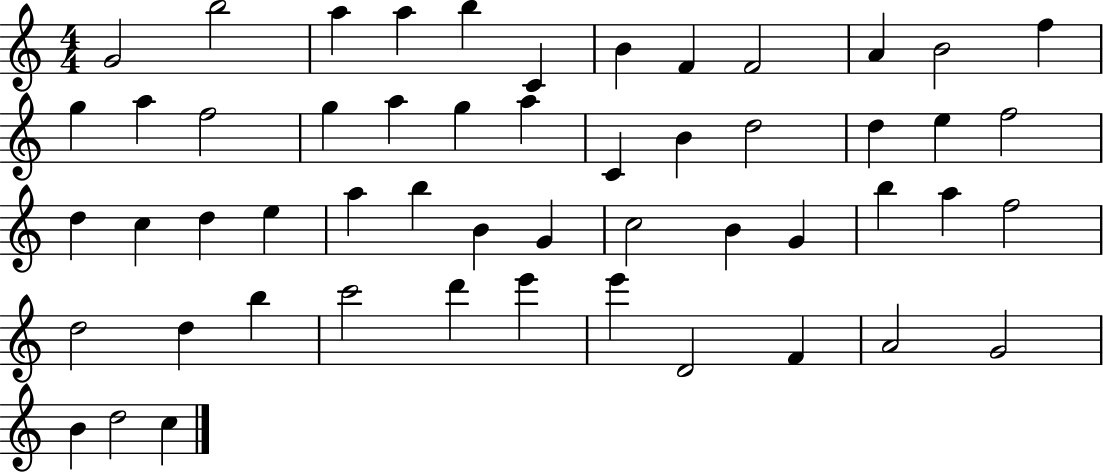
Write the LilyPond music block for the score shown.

{
  \clef treble
  \numericTimeSignature
  \time 4/4
  \key c \major
  g'2 b''2 | a''4 a''4 b''4 c'4 | b'4 f'4 f'2 | a'4 b'2 f''4 | \break g''4 a''4 f''2 | g''4 a''4 g''4 a''4 | c'4 b'4 d''2 | d''4 e''4 f''2 | \break d''4 c''4 d''4 e''4 | a''4 b''4 b'4 g'4 | c''2 b'4 g'4 | b''4 a''4 f''2 | \break d''2 d''4 b''4 | c'''2 d'''4 e'''4 | e'''4 d'2 f'4 | a'2 g'2 | \break b'4 d''2 c''4 | \bar "|."
}